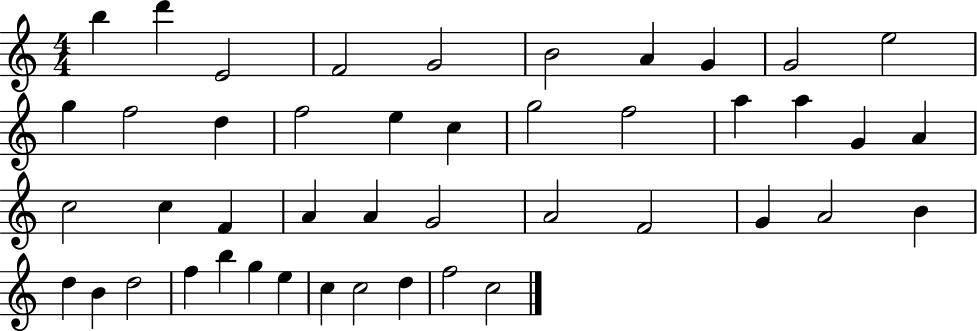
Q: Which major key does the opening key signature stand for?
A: C major